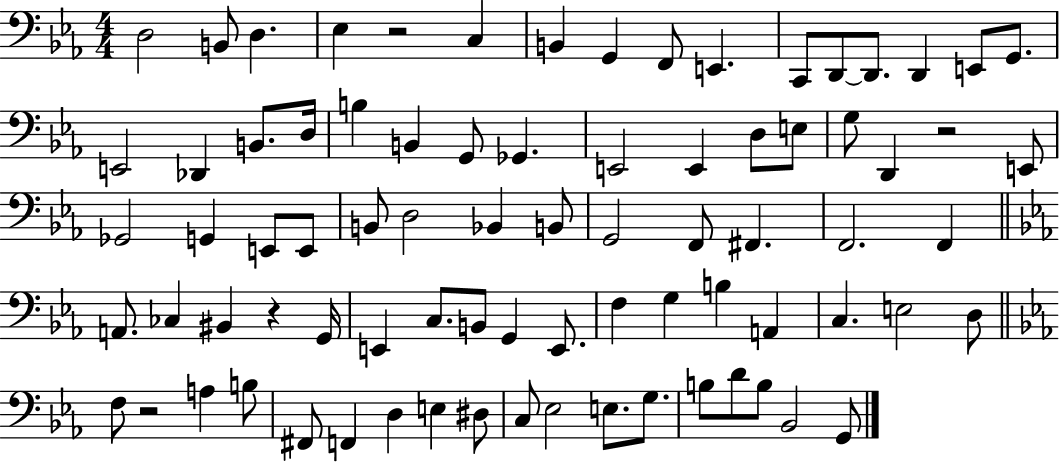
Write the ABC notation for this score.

X:1
T:
M:4/4
L:1/8
K:Eb clef=bass
D,4 =B,, D,3 | E,2 z4 C,2 | =B,,2 G,,2 F,, =E,,3 | C,, D,,- D,,3/2 D,,2 =E,, G,,3/2 |
=E,,4 _D,,2 =B,,3/2 =D,/2 | =B,2 =B,,2 G,, _G,,3 | =E,,4 =E,,2 D, =E, | G, D,,2 z4 =E,, |
_G,,4 =G,,2 =E,, =E,, | =B,, D,4 _B,,2 =B,, | G,,4 F,, ^F,,3 | F,,6 F,,2 ||
K:Eb clef=bass
=A,,3/2 _C,2 ^B,,2 z2 G,,/2 | =E,,2 C,3/2 =B,, G,,2 =E,,3/2 | F,2 G,2 =B,2 =A,,2 | C,3 =E,4 D, ||
K:Cm clef=bass
F, z4 =A,2 =B, | ^F,, =F,,2 D,2 =E,2 ^D, | C, E,4 =E,3/2 G,3/2 | =B, D =B, _B,,4 G,, |]